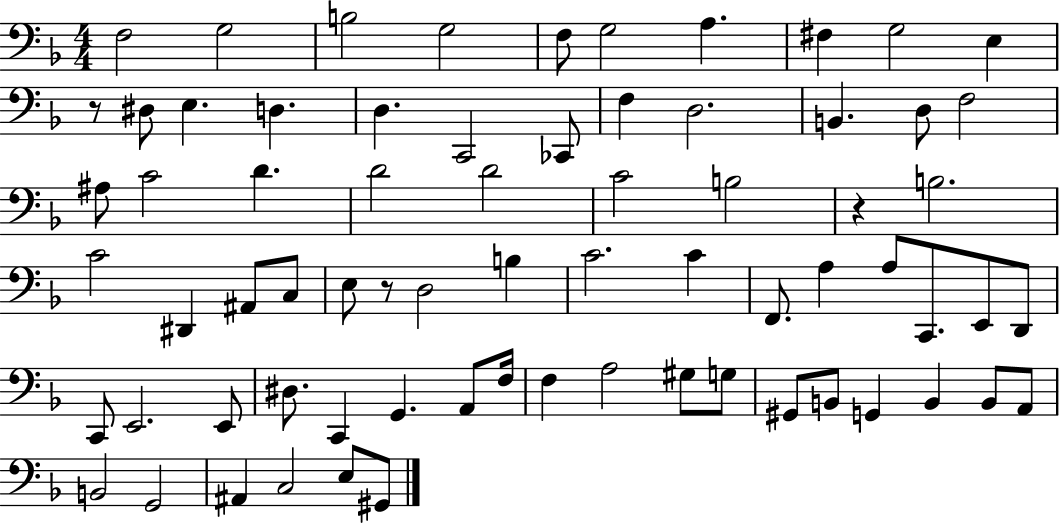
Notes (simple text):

F3/h G3/h B3/h G3/h F3/e G3/h A3/q. F#3/q G3/h E3/q R/e D#3/e E3/q. D3/q. D3/q. C2/h Cb2/e F3/q D3/h. B2/q. D3/e F3/h A#3/e C4/h D4/q. D4/h D4/h C4/h B3/h R/q B3/h. C4/h D#2/q A#2/e C3/e E3/e R/e D3/h B3/q C4/h. C4/q F2/e. A3/q A3/e C2/e. E2/e D2/e C2/e E2/h. E2/e D#3/e. C2/q G2/q. A2/e F3/s F3/q A3/h G#3/e G3/e G#2/e B2/e G2/q B2/q B2/e A2/e B2/h G2/h A#2/q C3/h E3/e G#2/e